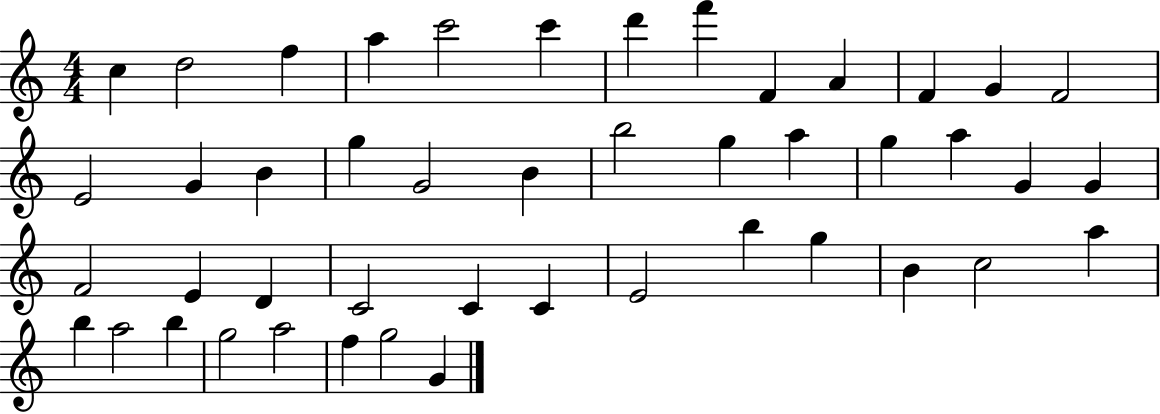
{
  \clef treble
  \numericTimeSignature
  \time 4/4
  \key c \major
  c''4 d''2 f''4 | a''4 c'''2 c'''4 | d'''4 f'''4 f'4 a'4 | f'4 g'4 f'2 | \break e'2 g'4 b'4 | g''4 g'2 b'4 | b''2 g''4 a''4 | g''4 a''4 g'4 g'4 | \break f'2 e'4 d'4 | c'2 c'4 c'4 | e'2 b''4 g''4 | b'4 c''2 a''4 | \break b''4 a''2 b''4 | g''2 a''2 | f''4 g''2 g'4 | \bar "|."
}